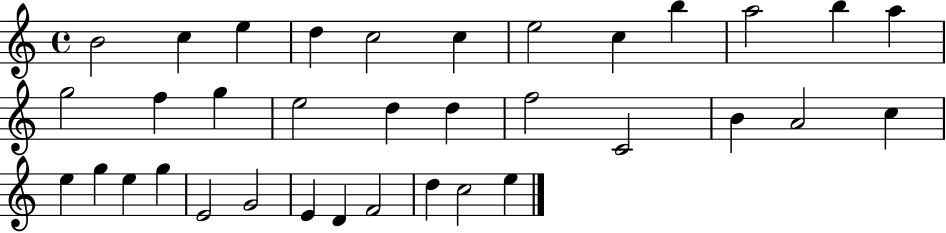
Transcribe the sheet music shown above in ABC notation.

X:1
T:
M:C
L:1/8
K:C
B4 c2 e2 | d2 c4 c2 | e4 c2 b2 | a4 b2 a2 |
g4 f2 g2 | e4 d2 d2 | f4 C4 | B2 A4 c2 |
e2 g2 e2 g2 | E4 G4 | E2 D2 F4 | d2 c4 e2 |]